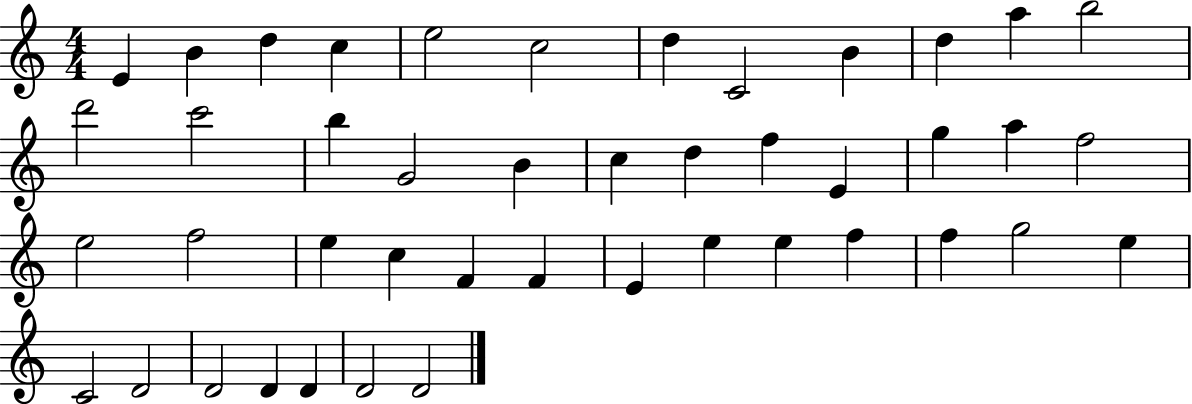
E4/q B4/q D5/q C5/q E5/h C5/h D5/q C4/h B4/q D5/q A5/q B5/h D6/h C6/h B5/q G4/h B4/q C5/q D5/q F5/q E4/q G5/q A5/q F5/h E5/h F5/h E5/q C5/q F4/q F4/q E4/q E5/q E5/q F5/q F5/q G5/h E5/q C4/h D4/h D4/h D4/q D4/q D4/h D4/h